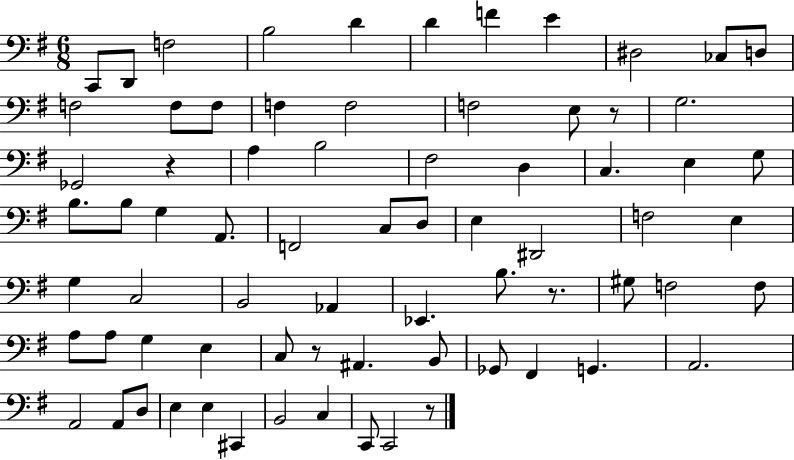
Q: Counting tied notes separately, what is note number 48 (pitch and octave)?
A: A3